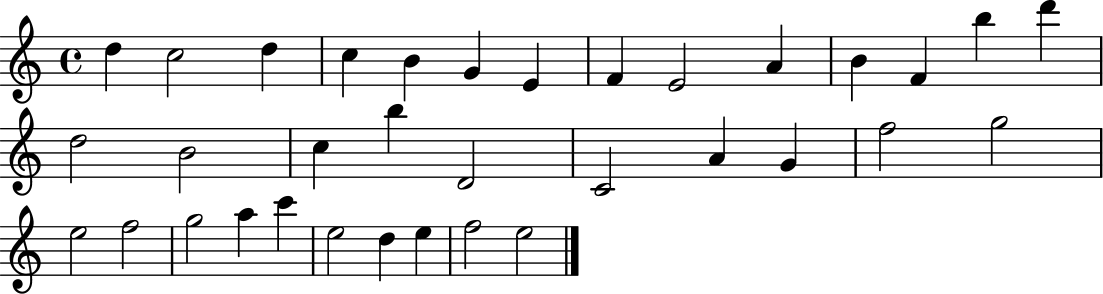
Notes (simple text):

D5/q C5/h D5/q C5/q B4/q G4/q E4/q F4/q E4/h A4/q B4/q F4/q B5/q D6/q D5/h B4/h C5/q B5/q D4/h C4/h A4/q G4/q F5/h G5/h E5/h F5/h G5/h A5/q C6/q E5/h D5/q E5/q F5/h E5/h